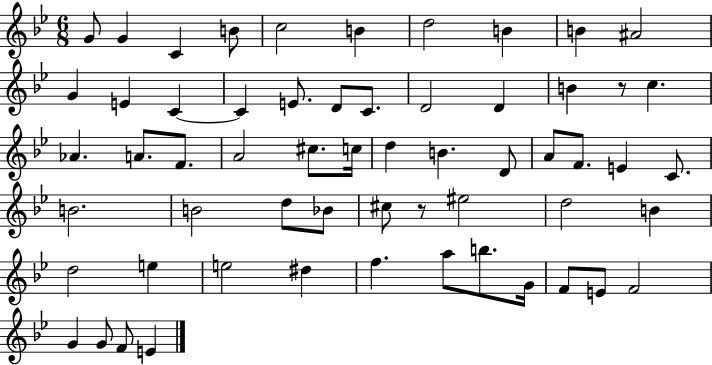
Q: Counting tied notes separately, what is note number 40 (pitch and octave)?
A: E#5